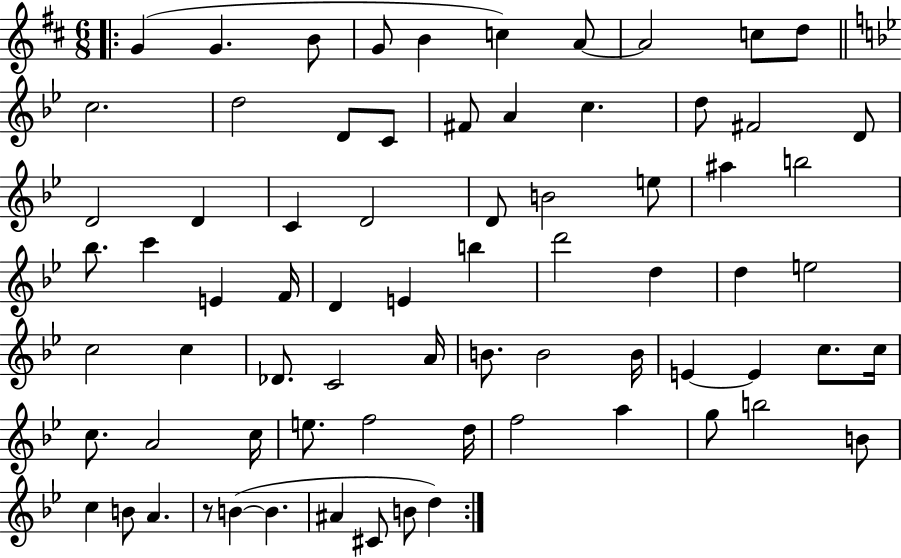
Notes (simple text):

G4/q G4/q. B4/e G4/e B4/q C5/q A4/e A4/h C5/e D5/e C5/h. D5/h D4/e C4/e F#4/e A4/q C5/q. D5/e F#4/h D4/e D4/h D4/q C4/q D4/h D4/e B4/h E5/e A#5/q B5/h Bb5/e. C6/q E4/q F4/s D4/q E4/q B5/q D6/h D5/q D5/q E5/h C5/h C5/q Db4/e. C4/h A4/s B4/e. B4/h B4/s E4/q E4/q C5/e. C5/s C5/e. A4/h C5/s E5/e. F5/h D5/s F5/h A5/q G5/e B5/h B4/e C5/q B4/e A4/q. R/e B4/q B4/q. A#4/q C#4/e B4/e D5/q